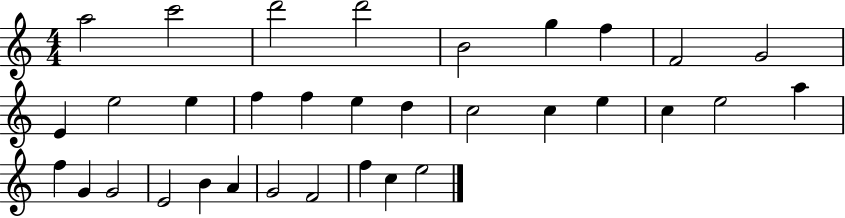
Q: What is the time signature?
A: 4/4